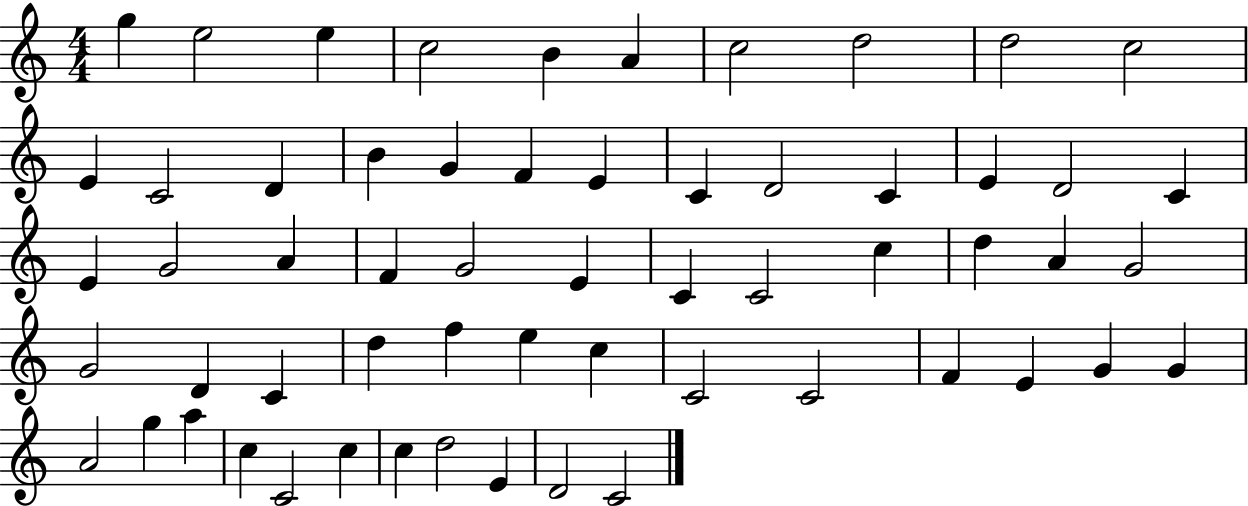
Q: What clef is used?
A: treble